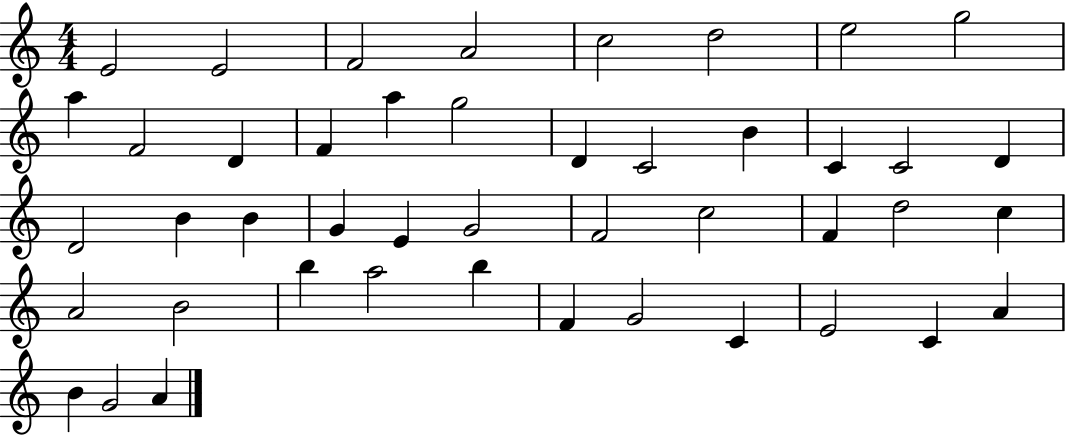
X:1
T:
M:4/4
L:1/8
K:C
E4 E4 | F4 A4 | c4 d4 | e4 g4 |
a2 F4 D2 | F2 a2 g4 | D2 C4 B2 | C2 C4 D2 |
D4 B2 B2 | G2 E2 G4 | F4 c4 | F2 d4 c2 |
A4 B4 | b2 a4 b2 | F2 G4 C2 | E4 C2 A2 |
B2 G4 A2 |]